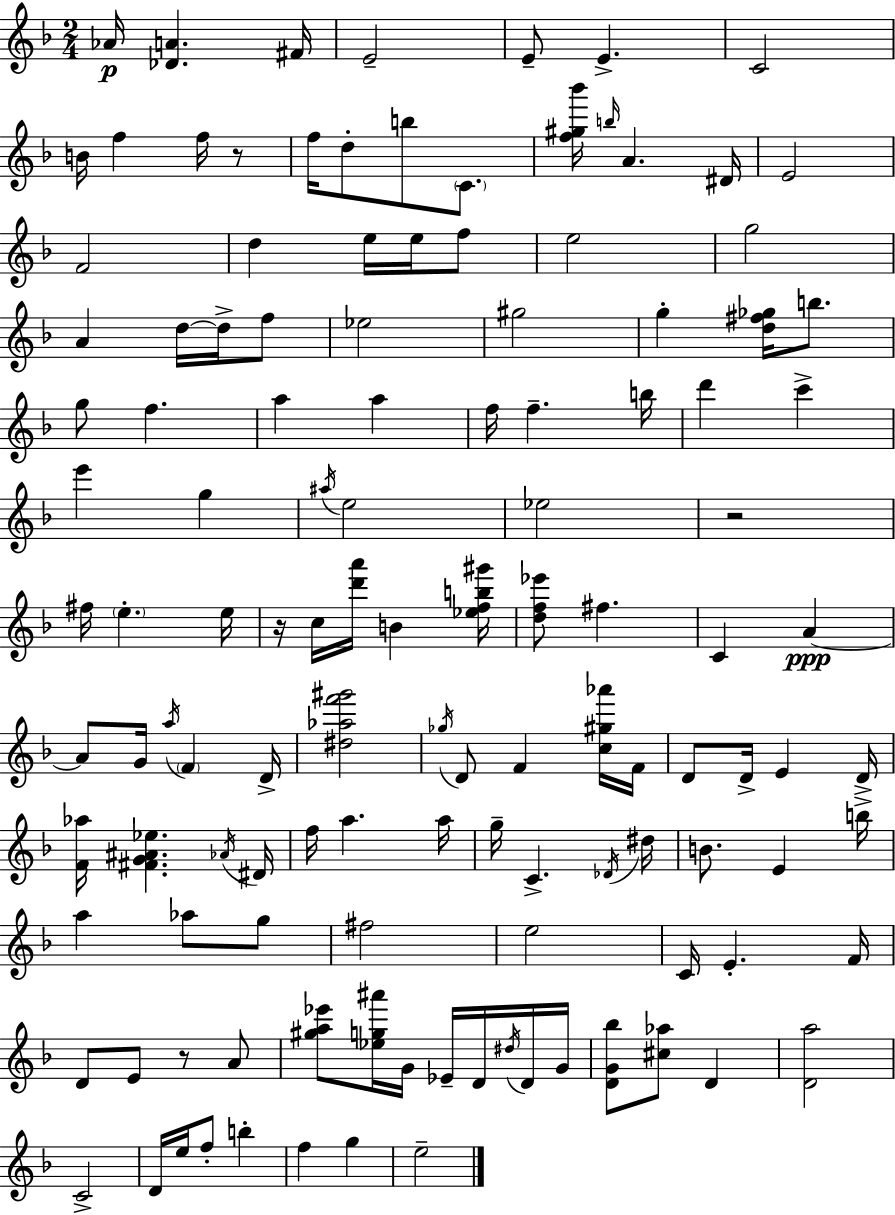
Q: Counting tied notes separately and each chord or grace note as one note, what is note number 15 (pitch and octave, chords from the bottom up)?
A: [F5,G#5,Bb6]